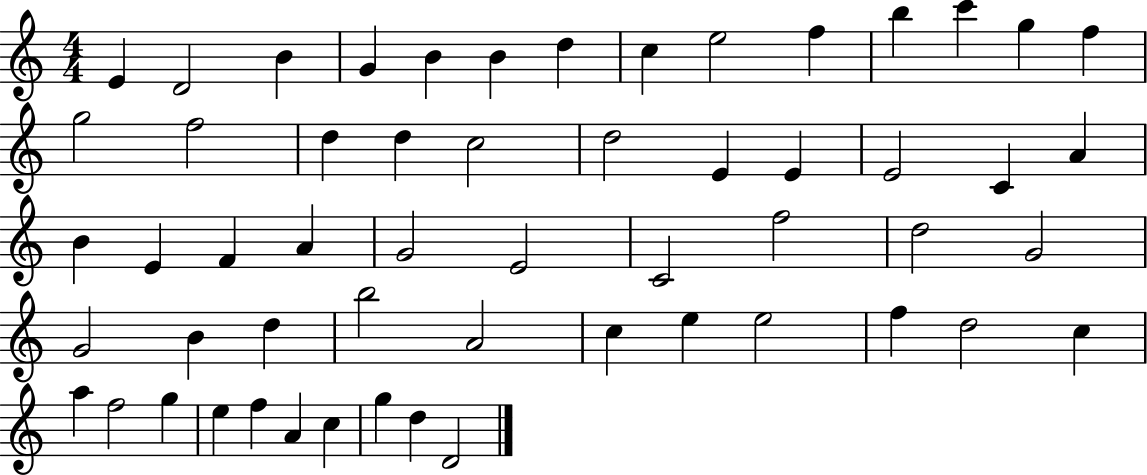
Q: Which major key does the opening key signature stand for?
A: C major